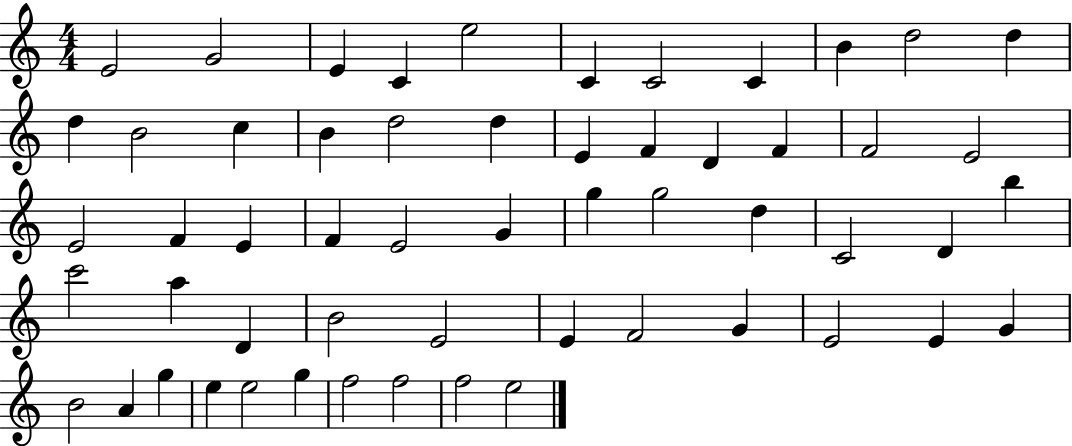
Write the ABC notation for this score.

X:1
T:
M:4/4
L:1/8
K:C
E4 G4 | E2 C2 e4 | C2 C4 C2 | B2 d4 d2 |
d2 B4 c2 | B2 d4 d2 | E2 F2 D2 F2 | F4 E4 |
E4 F2 E2 | F2 E4 G2 | g2 g4 d2 | C4 D2 b2 |
c'4 a2 D2 | B4 E4 | E2 F4 G2 | E4 E2 G2 |
B4 A2 g2 | e2 e4 g2 | f4 f4 | f4 e4 |]